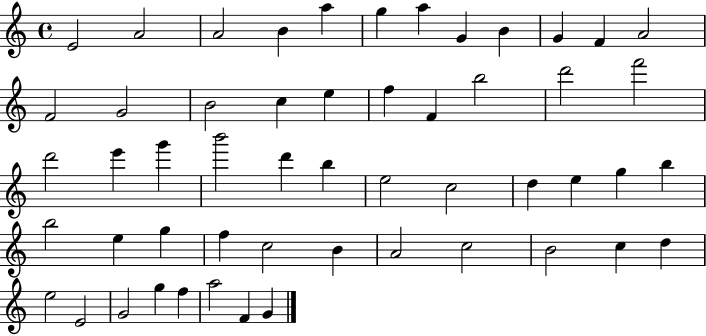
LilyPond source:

{
  \clef treble
  \time 4/4
  \defaultTimeSignature
  \key c \major
  e'2 a'2 | a'2 b'4 a''4 | g''4 a''4 g'4 b'4 | g'4 f'4 a'2 | \break f'2 g'2 | b'2 c''4 e''4 | f''4 f'4 b''2 | d'''2 f'''2 | \break d'''2 e'''4 g'''4 | b'''2 d'''4 b''4 | e''2 c''2 | d''4 e''4 g''4 b''4 | \break b''2 e''4 g''4 | f''4 c''2 b'4 | a'2 c''2 | b'2 c''4 d''4 | \break e''2 e'2 | g'2 g''4 f''4 | a''2 f'4 g'4 | \bar "|."
}